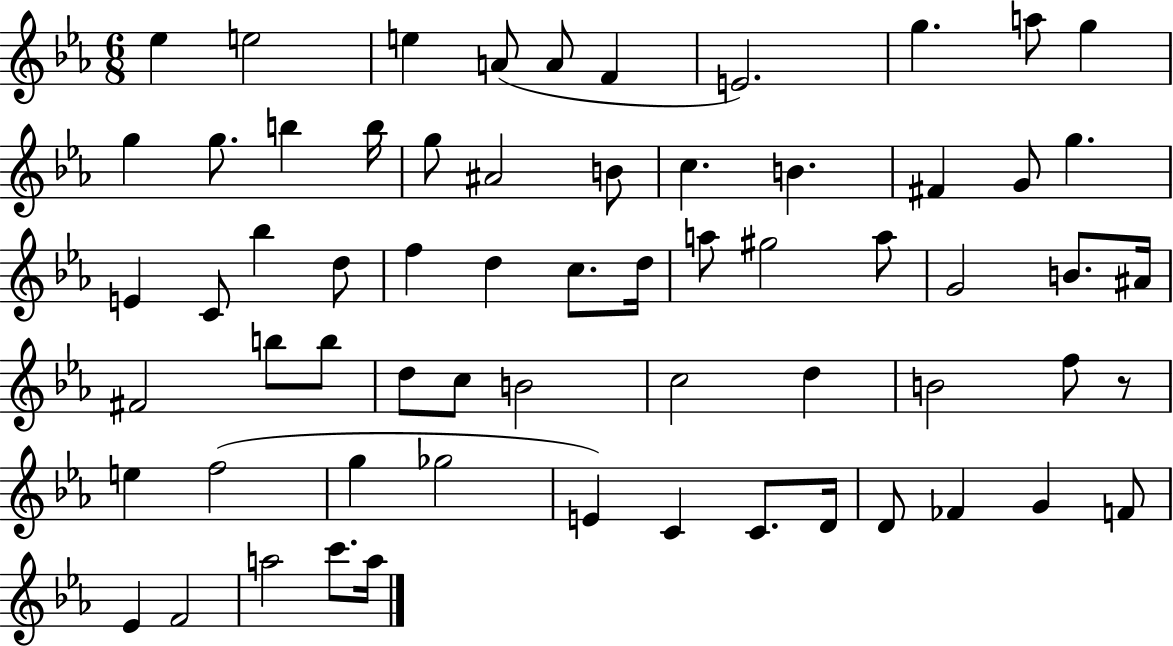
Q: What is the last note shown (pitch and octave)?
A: A5